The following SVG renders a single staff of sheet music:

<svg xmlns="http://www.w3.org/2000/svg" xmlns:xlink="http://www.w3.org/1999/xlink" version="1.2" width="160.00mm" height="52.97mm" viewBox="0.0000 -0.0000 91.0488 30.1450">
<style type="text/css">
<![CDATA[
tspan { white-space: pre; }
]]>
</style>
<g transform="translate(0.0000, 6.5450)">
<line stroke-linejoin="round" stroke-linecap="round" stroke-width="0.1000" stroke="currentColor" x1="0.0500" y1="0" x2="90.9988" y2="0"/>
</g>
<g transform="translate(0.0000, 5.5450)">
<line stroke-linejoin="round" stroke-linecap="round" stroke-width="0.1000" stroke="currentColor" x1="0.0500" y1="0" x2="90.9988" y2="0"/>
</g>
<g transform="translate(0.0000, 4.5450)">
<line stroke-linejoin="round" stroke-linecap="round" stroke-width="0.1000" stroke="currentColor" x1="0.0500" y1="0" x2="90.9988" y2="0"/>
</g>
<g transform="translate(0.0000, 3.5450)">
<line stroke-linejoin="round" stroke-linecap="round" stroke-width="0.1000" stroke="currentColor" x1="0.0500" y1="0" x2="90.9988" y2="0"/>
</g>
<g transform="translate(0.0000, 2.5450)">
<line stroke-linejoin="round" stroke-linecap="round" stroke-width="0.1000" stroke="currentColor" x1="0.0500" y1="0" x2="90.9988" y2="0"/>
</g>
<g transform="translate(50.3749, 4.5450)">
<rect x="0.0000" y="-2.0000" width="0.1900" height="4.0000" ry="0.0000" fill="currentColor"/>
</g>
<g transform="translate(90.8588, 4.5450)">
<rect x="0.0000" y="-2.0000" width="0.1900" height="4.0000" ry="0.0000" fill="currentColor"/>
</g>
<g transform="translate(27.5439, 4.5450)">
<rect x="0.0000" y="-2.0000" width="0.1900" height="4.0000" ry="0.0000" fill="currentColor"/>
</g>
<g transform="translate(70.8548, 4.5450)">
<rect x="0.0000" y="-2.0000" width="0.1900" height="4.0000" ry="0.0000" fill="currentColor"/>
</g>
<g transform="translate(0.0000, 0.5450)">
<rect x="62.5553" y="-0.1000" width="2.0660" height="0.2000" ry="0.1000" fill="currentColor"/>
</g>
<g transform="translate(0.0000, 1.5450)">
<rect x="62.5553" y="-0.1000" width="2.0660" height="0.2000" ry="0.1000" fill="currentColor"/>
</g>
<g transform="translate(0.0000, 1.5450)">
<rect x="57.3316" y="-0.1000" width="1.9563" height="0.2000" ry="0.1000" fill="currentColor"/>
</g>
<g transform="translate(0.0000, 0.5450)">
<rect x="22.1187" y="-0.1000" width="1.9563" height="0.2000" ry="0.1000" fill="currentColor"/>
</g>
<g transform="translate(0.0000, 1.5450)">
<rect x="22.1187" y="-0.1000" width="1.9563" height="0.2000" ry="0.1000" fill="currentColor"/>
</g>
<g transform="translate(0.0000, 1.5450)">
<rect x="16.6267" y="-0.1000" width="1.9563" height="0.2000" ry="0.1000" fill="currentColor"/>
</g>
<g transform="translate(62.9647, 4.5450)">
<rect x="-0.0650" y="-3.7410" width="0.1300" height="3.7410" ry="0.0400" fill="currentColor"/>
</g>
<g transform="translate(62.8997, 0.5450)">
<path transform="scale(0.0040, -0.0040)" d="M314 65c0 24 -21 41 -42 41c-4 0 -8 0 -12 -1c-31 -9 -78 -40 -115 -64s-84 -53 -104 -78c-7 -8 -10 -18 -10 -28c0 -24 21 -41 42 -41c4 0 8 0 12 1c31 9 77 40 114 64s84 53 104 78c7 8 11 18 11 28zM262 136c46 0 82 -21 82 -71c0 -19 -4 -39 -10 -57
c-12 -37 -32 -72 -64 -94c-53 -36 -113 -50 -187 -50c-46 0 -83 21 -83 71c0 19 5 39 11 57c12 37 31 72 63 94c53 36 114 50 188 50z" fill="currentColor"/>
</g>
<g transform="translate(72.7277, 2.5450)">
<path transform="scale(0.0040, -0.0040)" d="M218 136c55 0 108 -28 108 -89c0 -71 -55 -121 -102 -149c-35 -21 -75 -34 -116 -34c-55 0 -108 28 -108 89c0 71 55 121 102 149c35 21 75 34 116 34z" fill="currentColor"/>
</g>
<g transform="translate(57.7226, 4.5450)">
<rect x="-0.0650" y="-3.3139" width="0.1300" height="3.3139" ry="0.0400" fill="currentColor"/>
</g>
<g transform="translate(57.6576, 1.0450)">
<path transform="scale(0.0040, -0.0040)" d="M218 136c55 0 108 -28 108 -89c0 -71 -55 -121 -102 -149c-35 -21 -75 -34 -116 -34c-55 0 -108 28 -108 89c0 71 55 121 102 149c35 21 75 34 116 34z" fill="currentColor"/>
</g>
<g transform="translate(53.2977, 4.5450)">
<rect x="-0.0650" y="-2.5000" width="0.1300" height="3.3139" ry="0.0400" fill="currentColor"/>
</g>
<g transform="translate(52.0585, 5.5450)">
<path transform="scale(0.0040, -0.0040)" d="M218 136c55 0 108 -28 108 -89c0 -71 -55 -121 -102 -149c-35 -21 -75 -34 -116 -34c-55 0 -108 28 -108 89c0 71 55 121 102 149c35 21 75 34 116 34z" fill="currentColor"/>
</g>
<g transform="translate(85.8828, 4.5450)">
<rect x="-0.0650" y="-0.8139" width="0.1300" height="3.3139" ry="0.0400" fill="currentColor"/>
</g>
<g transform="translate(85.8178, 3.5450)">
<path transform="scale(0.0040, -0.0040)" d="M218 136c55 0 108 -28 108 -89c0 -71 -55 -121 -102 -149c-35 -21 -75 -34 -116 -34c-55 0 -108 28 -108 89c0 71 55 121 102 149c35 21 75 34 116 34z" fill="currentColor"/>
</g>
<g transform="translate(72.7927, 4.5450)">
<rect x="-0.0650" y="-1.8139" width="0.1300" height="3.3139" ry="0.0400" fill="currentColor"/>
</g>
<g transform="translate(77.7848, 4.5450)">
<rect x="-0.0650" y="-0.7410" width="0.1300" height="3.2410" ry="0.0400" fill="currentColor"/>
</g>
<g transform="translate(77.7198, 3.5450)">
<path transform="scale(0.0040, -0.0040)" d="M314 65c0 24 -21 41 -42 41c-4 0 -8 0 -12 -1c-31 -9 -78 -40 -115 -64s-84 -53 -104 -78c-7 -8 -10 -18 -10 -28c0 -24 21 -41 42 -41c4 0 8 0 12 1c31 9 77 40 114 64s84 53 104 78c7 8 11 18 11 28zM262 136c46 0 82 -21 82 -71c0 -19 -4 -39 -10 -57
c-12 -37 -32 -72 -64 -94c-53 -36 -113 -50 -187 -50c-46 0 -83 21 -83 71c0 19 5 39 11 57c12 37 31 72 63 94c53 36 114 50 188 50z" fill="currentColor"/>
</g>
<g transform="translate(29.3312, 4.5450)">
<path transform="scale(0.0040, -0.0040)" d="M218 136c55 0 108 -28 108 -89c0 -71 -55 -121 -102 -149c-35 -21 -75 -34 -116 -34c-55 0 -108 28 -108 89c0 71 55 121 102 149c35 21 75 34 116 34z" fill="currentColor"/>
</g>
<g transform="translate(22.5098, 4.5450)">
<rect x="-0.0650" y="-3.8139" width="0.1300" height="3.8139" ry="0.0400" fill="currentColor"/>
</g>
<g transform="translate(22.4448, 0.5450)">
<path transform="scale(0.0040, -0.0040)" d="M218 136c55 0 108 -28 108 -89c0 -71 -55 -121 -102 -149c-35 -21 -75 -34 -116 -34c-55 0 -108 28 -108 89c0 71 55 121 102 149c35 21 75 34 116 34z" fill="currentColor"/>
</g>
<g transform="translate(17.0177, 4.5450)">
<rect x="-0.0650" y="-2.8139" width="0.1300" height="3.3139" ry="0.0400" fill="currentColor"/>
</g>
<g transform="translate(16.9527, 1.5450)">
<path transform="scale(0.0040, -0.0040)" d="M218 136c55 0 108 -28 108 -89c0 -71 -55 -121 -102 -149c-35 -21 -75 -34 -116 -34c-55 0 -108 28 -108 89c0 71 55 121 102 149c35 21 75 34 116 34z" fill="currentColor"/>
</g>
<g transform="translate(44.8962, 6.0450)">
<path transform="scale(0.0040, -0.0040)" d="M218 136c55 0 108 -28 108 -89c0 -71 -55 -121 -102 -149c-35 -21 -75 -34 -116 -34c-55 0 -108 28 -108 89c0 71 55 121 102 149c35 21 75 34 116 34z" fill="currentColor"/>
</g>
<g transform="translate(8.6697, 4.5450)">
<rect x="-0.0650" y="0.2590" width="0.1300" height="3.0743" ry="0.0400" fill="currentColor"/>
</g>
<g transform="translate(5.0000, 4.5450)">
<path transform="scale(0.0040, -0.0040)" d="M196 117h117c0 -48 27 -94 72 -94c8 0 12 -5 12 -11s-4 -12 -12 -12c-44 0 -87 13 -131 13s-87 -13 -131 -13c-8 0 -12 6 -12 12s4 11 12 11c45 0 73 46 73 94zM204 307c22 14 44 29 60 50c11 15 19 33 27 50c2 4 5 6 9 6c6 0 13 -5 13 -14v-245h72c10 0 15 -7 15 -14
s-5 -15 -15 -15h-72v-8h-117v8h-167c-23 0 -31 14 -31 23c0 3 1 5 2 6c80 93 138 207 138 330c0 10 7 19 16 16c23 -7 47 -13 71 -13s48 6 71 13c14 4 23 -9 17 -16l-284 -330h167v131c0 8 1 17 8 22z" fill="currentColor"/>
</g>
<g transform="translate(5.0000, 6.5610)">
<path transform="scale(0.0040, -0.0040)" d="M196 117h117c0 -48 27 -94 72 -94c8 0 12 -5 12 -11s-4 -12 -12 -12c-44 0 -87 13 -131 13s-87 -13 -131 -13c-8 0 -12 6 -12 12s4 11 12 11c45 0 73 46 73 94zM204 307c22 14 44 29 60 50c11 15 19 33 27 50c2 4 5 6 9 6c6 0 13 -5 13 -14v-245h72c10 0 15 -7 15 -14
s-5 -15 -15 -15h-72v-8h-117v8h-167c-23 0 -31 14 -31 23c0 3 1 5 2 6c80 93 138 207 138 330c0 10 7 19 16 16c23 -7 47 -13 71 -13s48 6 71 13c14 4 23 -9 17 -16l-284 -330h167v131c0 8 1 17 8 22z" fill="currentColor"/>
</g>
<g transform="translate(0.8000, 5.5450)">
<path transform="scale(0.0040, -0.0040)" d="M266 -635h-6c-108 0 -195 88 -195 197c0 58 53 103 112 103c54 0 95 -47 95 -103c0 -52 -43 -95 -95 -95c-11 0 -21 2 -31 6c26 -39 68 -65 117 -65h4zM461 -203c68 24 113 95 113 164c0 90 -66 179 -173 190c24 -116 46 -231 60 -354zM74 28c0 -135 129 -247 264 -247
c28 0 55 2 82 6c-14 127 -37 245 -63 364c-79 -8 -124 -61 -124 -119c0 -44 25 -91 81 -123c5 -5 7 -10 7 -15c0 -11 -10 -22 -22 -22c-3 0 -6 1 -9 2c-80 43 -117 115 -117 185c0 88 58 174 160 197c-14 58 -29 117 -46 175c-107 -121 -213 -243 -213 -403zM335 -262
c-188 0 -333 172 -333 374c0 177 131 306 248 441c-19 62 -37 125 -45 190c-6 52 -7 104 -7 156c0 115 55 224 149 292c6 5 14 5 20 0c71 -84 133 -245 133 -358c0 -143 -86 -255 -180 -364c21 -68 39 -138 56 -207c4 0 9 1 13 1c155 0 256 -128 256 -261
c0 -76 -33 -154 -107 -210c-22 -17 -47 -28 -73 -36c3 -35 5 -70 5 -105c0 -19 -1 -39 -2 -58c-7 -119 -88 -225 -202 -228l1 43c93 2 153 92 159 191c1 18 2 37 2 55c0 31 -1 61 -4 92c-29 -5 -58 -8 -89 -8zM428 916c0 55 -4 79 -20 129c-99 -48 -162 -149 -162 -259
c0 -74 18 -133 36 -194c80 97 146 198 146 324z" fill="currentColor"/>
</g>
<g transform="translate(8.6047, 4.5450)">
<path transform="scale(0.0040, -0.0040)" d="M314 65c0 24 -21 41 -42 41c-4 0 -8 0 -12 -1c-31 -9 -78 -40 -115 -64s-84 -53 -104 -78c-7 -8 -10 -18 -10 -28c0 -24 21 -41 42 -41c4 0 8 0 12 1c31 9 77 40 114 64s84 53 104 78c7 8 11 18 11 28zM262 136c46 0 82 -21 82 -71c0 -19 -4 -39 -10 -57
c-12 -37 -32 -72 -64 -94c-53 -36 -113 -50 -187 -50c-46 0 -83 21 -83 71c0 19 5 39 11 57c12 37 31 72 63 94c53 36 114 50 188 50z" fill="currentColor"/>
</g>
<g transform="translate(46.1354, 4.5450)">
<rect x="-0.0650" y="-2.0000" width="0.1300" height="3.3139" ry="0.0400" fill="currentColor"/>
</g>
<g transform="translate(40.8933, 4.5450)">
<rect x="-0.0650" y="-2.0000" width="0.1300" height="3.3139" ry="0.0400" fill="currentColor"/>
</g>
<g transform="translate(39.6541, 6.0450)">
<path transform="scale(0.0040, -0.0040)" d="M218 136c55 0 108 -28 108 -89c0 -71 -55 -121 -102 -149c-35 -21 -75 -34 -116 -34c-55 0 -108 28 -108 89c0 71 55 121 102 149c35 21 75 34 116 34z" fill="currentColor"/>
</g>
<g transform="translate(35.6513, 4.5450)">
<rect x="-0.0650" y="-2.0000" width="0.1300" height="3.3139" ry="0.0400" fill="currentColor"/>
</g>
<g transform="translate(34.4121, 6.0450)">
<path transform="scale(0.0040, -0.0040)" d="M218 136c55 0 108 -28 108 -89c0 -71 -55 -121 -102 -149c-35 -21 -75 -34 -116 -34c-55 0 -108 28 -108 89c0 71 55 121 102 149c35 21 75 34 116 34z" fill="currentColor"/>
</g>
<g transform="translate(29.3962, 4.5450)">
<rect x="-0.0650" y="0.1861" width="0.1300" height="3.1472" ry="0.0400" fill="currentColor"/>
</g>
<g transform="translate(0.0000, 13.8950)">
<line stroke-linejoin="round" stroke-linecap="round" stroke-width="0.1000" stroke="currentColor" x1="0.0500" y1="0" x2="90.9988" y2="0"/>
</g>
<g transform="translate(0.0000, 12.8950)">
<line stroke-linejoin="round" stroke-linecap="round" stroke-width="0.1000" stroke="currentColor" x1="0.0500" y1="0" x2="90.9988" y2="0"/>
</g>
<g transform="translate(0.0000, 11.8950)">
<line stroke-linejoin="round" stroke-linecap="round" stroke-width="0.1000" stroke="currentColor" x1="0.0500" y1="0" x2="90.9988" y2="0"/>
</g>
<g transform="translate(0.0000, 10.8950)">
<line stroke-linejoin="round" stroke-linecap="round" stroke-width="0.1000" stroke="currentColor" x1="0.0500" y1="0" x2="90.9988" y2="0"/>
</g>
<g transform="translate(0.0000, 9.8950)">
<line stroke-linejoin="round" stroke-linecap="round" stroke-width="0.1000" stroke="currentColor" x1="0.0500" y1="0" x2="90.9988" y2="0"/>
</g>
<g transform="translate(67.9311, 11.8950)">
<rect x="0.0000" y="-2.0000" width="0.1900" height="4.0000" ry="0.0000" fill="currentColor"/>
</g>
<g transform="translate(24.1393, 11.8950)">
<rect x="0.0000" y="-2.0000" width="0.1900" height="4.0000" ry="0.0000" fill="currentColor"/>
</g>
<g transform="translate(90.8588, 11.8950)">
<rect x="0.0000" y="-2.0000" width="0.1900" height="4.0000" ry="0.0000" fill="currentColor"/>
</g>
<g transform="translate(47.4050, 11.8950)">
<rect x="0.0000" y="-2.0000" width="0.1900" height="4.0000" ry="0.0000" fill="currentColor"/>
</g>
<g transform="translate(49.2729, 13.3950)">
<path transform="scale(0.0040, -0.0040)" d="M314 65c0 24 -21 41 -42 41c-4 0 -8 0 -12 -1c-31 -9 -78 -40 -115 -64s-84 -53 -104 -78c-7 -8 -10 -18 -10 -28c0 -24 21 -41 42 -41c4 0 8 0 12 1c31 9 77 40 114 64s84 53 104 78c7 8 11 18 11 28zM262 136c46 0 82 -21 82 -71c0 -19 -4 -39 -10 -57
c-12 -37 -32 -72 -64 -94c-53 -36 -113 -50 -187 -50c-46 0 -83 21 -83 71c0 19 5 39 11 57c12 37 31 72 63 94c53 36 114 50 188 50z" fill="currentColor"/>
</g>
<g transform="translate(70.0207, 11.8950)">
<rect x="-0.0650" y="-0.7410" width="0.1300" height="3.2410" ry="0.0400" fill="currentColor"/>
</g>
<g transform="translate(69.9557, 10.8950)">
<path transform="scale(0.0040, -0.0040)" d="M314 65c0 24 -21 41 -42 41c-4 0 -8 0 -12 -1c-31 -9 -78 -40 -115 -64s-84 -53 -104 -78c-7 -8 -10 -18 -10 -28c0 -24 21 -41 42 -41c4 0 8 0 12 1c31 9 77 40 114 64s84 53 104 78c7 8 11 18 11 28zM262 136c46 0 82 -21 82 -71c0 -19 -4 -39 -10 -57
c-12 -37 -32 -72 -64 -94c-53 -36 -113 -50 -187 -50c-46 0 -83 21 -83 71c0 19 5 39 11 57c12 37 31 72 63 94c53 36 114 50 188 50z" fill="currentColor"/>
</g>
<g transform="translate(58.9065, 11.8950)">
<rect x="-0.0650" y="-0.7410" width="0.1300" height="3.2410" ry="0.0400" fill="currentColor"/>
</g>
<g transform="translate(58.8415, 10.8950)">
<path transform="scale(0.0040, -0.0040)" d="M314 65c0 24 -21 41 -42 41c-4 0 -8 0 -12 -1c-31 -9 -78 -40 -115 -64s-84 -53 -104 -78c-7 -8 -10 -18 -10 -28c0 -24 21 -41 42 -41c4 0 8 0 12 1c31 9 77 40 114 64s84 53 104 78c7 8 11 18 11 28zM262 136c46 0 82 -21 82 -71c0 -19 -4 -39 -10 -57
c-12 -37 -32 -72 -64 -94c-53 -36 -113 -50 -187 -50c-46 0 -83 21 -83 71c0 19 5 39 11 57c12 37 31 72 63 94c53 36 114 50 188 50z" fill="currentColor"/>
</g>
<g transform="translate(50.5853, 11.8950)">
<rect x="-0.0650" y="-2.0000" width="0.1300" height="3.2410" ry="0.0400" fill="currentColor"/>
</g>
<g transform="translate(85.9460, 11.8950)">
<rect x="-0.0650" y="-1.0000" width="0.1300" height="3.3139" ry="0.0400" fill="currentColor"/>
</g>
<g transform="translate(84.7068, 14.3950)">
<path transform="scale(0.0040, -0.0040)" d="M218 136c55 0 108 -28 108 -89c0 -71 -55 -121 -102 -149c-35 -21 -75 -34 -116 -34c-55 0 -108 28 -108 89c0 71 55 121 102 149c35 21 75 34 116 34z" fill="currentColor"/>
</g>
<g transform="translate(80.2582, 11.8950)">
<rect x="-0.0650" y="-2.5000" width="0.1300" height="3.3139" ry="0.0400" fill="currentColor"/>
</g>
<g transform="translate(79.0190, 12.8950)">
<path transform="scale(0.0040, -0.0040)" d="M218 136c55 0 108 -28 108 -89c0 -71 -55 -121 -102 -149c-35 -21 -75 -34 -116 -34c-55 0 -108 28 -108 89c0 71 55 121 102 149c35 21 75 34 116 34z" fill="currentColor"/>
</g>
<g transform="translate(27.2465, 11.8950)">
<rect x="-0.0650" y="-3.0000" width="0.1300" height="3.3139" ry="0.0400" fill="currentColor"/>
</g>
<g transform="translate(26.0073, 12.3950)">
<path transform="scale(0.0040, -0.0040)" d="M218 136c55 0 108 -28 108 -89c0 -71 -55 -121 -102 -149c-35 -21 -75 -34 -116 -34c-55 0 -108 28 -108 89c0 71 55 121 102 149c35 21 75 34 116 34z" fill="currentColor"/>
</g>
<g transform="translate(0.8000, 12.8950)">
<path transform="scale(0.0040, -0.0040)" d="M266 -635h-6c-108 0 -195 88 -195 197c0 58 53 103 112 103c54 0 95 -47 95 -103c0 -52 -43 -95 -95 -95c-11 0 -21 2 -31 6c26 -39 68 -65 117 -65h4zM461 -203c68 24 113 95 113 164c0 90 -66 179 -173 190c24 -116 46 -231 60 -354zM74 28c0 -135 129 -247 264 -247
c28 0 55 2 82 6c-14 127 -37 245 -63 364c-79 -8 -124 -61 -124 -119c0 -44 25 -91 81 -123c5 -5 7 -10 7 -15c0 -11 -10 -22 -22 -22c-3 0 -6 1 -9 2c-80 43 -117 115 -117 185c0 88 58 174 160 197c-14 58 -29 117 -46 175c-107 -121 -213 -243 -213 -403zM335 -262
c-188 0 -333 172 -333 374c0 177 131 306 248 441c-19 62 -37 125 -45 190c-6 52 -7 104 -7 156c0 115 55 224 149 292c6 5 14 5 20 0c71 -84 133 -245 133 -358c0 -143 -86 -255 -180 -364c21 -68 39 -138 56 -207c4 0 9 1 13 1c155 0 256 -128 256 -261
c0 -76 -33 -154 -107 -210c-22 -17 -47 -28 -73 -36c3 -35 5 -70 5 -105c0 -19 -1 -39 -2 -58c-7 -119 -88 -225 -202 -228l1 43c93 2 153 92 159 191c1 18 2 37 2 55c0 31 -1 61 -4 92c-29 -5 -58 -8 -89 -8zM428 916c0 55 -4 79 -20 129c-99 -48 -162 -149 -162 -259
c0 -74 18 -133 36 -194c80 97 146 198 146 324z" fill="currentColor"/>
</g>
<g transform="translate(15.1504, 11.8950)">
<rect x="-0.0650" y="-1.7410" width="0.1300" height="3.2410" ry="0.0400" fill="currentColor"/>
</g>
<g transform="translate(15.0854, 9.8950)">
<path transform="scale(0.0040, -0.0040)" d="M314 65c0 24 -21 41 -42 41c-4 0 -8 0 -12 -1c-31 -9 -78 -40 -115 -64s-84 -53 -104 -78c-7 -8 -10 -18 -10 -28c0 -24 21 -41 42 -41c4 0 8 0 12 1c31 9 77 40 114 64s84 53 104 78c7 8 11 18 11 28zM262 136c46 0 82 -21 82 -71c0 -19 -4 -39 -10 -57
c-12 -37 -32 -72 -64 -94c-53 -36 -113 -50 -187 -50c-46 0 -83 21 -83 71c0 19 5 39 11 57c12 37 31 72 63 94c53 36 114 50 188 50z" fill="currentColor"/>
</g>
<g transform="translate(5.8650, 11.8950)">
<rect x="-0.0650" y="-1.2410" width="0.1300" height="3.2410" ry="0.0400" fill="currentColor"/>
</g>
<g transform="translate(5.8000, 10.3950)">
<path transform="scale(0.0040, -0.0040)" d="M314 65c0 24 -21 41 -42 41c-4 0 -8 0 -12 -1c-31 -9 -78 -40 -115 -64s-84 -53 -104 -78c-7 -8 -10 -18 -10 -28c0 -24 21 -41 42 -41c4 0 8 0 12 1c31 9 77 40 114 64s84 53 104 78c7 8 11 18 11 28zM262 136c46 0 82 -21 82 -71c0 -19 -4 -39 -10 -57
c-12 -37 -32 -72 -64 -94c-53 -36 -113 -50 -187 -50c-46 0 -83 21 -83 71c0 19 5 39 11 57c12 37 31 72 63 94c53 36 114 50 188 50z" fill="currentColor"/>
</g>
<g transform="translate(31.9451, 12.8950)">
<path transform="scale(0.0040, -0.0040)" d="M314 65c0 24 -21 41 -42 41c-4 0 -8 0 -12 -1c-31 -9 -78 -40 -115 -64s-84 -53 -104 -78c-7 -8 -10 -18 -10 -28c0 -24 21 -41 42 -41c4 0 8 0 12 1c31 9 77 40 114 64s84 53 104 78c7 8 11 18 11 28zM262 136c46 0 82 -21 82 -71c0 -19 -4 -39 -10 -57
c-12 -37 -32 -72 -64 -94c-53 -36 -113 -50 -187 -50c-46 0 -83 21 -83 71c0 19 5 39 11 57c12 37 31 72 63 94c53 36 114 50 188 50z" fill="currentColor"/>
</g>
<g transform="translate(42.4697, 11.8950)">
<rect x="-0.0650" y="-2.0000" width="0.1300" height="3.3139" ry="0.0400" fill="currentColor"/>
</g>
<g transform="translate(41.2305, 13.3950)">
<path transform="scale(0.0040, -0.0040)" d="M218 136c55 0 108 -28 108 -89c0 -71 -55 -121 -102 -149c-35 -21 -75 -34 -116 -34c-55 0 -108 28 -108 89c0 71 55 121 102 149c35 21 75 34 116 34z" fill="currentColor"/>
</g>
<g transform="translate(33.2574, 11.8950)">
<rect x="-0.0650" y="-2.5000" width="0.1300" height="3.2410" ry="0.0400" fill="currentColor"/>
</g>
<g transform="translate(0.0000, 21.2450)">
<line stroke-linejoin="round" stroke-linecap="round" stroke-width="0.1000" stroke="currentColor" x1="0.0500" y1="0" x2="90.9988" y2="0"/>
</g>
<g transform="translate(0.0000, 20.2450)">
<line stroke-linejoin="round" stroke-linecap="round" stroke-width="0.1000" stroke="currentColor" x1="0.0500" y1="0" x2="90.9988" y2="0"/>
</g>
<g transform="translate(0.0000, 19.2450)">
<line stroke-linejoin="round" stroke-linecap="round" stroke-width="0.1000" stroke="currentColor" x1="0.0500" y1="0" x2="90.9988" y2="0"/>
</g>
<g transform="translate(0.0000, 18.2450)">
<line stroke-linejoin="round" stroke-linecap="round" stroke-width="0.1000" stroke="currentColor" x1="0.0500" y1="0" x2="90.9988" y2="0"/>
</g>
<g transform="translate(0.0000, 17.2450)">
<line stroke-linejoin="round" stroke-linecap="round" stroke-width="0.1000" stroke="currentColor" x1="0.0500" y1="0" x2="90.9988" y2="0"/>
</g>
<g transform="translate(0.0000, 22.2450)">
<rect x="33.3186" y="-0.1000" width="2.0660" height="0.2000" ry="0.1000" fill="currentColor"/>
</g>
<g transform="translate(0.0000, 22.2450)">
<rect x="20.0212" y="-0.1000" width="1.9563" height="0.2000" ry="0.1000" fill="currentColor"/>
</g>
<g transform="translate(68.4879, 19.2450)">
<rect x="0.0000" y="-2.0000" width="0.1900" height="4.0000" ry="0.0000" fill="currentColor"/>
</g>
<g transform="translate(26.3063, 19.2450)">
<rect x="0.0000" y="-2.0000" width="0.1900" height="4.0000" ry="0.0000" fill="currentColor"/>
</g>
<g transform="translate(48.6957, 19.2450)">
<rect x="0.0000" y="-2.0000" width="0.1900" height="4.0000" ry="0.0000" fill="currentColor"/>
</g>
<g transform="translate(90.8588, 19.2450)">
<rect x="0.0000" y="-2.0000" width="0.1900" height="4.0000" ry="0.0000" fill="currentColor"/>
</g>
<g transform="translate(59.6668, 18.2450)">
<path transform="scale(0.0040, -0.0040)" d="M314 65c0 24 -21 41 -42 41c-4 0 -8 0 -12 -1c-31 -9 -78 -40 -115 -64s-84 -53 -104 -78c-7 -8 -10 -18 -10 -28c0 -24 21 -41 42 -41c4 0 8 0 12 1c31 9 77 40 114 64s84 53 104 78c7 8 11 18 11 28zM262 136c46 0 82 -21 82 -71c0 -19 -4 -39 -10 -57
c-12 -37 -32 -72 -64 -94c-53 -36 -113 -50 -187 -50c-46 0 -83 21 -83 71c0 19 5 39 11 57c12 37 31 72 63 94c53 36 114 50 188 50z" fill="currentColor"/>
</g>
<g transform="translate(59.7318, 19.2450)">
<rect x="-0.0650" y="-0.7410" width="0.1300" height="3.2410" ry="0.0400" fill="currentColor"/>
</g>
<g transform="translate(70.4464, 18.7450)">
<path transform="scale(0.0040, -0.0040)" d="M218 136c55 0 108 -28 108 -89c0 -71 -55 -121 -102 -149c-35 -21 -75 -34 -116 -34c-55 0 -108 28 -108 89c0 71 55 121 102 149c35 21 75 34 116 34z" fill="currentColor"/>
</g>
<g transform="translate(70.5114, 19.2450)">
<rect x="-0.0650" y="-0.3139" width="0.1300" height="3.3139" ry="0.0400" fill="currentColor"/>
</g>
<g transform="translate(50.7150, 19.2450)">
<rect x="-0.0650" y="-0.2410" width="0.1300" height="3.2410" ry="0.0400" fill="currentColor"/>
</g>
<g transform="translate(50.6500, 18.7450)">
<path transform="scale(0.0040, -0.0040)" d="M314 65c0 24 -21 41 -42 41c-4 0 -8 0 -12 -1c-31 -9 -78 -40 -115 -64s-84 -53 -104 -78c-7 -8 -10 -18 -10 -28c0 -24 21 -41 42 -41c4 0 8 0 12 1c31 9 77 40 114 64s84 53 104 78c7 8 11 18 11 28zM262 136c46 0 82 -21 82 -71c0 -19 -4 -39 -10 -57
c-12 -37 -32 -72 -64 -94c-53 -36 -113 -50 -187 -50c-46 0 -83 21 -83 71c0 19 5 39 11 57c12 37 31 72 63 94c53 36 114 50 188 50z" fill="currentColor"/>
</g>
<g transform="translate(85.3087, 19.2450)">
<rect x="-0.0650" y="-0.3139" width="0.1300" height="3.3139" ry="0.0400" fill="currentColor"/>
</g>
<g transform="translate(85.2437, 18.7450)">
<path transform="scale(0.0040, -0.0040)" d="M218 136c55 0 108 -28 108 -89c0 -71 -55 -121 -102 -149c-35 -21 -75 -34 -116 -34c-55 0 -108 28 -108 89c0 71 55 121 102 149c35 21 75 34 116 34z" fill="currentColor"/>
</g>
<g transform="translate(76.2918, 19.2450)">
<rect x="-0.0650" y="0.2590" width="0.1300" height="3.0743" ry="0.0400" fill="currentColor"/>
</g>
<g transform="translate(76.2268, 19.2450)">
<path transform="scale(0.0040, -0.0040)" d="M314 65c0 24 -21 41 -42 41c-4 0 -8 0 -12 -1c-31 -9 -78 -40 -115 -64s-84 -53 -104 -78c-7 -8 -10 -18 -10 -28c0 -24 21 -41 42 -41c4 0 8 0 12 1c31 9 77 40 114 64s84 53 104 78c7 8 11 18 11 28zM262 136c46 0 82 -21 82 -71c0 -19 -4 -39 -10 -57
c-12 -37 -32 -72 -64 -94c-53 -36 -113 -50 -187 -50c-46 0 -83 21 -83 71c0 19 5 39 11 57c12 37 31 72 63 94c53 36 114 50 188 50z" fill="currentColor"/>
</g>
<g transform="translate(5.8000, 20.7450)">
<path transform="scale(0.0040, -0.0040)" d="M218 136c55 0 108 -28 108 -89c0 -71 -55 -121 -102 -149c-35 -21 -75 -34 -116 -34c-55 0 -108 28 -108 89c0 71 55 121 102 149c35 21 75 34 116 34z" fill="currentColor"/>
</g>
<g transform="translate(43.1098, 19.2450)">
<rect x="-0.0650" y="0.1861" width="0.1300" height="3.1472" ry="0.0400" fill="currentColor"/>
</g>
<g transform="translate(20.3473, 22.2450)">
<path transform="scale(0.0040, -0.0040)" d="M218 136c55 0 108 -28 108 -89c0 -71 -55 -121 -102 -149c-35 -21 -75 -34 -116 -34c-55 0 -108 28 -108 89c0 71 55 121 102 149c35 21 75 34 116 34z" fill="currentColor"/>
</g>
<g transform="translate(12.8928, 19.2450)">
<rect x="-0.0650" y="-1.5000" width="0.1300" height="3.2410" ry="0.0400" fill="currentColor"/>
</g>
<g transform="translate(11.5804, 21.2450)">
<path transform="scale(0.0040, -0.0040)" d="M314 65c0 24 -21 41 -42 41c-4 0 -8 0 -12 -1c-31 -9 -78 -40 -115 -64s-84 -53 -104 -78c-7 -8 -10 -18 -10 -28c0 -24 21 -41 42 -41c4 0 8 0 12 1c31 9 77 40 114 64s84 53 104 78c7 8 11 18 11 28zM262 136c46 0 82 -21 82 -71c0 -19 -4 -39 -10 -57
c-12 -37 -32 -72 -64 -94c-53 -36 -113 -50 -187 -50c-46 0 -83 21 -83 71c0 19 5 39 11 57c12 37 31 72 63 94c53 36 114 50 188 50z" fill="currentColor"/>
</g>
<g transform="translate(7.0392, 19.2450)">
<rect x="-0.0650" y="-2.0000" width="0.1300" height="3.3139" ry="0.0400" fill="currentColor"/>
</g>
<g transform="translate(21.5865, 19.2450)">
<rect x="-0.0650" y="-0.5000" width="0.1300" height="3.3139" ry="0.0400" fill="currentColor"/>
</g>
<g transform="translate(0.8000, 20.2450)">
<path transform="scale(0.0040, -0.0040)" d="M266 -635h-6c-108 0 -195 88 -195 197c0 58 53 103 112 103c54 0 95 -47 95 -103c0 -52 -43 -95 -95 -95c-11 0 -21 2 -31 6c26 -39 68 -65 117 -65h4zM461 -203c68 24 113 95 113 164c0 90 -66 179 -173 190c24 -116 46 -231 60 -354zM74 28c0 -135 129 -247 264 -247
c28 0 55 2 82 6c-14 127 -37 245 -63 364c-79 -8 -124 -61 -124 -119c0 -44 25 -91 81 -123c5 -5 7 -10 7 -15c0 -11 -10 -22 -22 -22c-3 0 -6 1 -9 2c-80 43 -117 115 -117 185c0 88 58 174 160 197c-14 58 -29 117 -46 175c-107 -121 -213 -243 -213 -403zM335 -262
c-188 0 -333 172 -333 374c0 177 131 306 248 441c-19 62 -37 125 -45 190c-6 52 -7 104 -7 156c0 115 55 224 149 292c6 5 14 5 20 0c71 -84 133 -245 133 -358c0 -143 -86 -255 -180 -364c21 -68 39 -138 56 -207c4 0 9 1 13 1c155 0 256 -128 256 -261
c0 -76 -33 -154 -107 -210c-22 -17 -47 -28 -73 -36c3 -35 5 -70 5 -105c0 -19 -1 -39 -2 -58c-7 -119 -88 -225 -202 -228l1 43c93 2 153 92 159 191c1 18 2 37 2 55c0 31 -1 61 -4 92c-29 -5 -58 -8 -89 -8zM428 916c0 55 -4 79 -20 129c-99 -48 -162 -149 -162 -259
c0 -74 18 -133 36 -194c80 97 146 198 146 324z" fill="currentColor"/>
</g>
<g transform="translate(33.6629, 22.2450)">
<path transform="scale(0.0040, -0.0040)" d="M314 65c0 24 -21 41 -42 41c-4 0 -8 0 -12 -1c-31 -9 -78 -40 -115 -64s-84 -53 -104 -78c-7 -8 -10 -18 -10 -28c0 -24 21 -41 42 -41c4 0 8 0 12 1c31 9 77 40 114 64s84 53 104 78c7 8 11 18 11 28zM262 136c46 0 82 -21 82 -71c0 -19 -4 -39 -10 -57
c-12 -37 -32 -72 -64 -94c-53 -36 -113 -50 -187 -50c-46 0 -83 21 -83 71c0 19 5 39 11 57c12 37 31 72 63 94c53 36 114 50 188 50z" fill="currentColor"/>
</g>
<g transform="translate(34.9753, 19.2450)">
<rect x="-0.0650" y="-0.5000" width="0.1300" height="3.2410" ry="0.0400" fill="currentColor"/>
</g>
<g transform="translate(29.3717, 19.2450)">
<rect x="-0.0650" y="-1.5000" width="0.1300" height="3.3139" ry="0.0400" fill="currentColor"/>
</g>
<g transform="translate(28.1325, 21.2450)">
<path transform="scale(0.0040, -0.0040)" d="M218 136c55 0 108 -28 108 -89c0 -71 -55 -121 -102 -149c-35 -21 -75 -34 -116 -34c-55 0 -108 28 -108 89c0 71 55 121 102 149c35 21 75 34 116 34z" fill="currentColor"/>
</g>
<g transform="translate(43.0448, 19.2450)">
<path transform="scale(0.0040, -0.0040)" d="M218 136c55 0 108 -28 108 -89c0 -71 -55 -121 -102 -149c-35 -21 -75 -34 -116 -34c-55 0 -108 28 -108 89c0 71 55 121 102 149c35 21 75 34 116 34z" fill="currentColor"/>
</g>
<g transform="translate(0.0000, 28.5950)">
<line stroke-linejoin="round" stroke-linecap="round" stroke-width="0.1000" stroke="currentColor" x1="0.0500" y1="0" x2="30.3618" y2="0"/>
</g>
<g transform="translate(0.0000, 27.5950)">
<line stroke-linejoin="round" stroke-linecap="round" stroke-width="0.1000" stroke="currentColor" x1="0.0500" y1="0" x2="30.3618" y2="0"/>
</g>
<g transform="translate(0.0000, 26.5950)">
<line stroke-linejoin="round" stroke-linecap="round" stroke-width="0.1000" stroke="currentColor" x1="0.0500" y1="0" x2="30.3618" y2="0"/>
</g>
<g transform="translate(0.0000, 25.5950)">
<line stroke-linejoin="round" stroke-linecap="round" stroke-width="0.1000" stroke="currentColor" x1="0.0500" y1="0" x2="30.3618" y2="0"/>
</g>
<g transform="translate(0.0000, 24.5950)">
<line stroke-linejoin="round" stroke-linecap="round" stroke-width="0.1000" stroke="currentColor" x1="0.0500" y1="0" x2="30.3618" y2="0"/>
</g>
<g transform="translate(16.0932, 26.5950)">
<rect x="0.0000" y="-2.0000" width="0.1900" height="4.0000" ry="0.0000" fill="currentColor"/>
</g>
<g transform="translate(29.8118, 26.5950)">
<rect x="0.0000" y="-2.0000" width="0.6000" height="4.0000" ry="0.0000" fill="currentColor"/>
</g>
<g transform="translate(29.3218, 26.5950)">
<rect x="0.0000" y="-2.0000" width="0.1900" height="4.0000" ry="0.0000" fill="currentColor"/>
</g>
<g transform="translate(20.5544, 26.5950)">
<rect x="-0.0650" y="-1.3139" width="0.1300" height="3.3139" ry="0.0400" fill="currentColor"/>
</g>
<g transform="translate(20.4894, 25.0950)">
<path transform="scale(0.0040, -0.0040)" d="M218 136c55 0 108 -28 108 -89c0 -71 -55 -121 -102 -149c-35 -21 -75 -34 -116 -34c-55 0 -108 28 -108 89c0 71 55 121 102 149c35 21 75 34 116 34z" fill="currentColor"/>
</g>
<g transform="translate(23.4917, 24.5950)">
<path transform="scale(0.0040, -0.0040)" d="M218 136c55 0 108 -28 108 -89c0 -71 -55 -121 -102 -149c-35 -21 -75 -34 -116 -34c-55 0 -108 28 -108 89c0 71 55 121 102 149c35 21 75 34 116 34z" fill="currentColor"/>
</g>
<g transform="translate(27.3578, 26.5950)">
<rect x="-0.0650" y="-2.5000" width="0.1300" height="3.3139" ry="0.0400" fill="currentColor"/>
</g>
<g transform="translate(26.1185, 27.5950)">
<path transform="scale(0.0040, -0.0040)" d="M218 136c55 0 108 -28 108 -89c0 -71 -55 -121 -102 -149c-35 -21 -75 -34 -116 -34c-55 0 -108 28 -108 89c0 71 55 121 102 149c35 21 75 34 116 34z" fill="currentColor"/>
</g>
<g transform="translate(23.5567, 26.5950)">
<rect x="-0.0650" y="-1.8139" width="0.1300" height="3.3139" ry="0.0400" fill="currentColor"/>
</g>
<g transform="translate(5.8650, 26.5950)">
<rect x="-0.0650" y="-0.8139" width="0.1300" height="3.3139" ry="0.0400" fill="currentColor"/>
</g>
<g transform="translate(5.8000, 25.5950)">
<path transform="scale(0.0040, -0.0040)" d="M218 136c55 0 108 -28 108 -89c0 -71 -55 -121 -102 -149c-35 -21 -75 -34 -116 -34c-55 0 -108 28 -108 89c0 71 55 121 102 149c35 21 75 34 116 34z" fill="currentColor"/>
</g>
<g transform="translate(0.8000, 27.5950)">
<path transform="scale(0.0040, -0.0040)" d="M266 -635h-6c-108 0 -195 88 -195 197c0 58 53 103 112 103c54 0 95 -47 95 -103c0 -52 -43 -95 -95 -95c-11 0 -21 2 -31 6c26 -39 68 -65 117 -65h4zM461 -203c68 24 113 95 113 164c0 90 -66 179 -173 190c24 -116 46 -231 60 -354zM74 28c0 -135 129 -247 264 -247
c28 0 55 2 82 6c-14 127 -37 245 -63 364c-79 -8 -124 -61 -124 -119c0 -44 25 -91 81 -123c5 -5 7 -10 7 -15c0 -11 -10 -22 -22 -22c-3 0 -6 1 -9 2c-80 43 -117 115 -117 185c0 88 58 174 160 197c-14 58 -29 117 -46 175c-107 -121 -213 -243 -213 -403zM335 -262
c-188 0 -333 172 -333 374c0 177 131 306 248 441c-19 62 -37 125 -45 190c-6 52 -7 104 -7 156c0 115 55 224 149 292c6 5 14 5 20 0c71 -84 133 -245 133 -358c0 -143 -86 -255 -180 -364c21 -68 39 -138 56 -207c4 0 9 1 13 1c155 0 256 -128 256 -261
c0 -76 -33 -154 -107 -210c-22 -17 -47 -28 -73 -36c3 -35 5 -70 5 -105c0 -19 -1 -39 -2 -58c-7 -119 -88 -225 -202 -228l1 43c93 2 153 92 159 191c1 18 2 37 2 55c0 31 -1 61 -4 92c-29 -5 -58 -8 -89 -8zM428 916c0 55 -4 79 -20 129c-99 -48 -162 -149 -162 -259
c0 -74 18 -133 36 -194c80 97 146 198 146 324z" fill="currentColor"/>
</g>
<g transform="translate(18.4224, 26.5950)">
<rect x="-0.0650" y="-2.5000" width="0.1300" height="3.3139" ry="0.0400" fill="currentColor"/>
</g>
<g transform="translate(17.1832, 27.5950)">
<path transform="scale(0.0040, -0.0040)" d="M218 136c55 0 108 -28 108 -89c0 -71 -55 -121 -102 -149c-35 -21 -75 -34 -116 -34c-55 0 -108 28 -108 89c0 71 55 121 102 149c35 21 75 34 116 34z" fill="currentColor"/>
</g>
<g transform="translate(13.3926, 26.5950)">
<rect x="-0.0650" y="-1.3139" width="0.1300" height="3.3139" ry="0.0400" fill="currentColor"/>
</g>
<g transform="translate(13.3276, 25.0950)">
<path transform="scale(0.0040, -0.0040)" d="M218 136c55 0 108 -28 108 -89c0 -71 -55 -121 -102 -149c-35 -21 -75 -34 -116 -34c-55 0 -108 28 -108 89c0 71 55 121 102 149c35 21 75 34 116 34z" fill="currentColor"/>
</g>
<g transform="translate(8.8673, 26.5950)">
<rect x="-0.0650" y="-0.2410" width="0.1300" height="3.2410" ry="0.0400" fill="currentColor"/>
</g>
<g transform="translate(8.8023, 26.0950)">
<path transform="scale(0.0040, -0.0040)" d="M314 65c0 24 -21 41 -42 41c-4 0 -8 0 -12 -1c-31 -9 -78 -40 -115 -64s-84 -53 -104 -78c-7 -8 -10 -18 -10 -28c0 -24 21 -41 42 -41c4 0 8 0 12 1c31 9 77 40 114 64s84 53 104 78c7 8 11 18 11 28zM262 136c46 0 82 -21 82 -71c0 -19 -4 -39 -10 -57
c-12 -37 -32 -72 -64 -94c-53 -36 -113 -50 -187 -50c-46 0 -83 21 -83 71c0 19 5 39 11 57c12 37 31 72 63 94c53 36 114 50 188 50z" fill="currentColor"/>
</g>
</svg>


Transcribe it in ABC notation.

X:1
T:
M:4/4
L:1/8
K:C
B4 a2 c'2 | B2 F2 F2 F2 | G2 b2 c'4 | f2 d4 d2 |
e4 f4 | A2 G4 F2 | F4 d4 | d4 G2 D2 |
F2 E4 C2 | E2 C4 B2 | c4 d4 | c2 B4 c2 |
d2 c4 e2 | G2 e2 f2 G2 |]